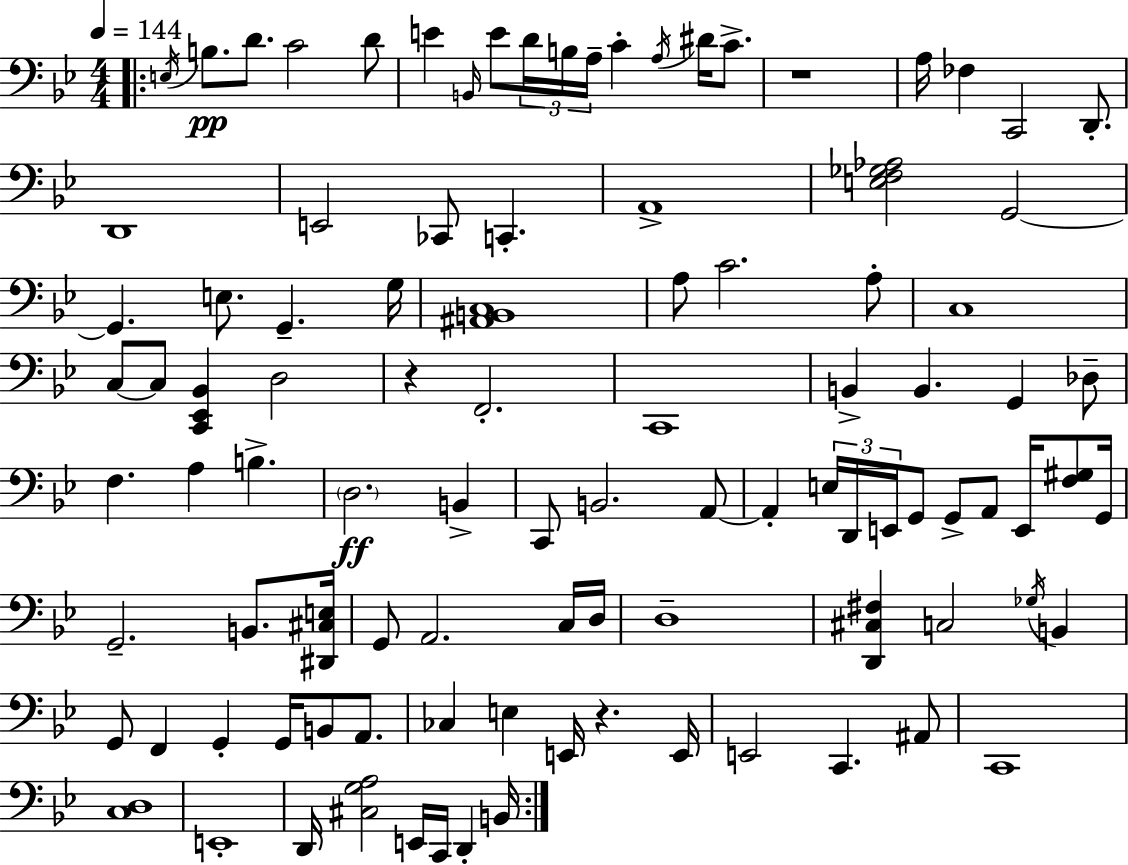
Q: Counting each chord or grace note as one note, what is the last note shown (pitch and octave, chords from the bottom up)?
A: B2